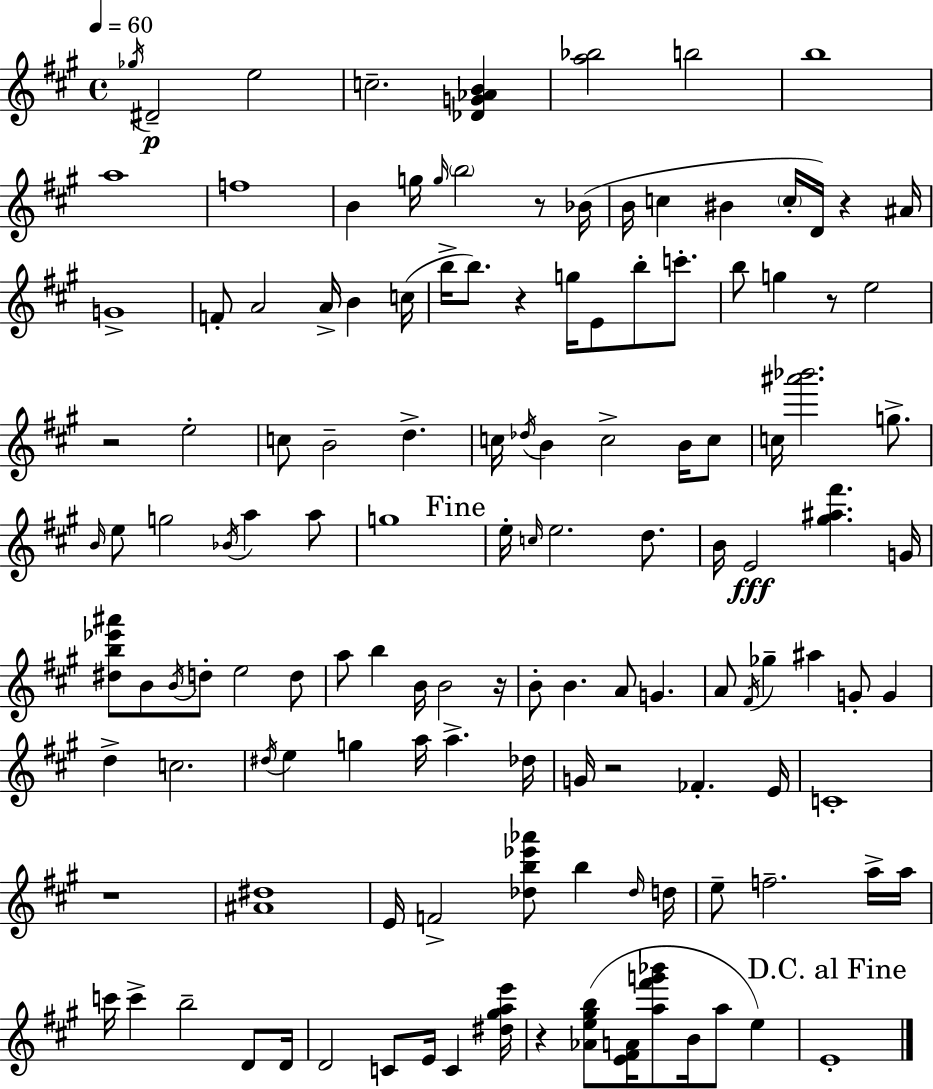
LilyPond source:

{
  \clef treble
  \time 4/4
  \defaultTimeSignature
  \key a \major
  \tempo 4 = 60
  \acciaccatura { ges''16 }\p dis'2-- e''2 | c''2.-- <des' g' aes' b'>4 | <a'' bes''>2 b''2 | b''1 | \break a''1 | f''1 | b'4 g''16 \grace { g''16 } \parenthesize b''2 r8 bes'16( | b'16 c''4 bis'4 \parenthesize c''16-. d'16) r4 ais'16 | \break g'1-> | f'8-. a'2 a'16-> b'4 c''16( | b''16-> b''8.) r4 g''16 e'8 b''8-. c'''8.-. | b''8 g''4 r8 e''2 | \break r2 e''2-. | c''8 b'2-- d''4.-> | c''16 \acciaccatura { des''16 } b'4 c''2-> b'16 c''8 | c''16 <ais''' bes'''>2. g''8.-> | \break \grace { b'16 } e''8 g''2 \acciaccatura { bes'16 } a''4 a''8 | g''1 | \once \override Score.RehearsalMark.break-visibility = #begin-of-line-invisible \once \override Score.RehearsalMark.self-alignment-X = #RIGHT \mark "Fine" e''16-. \grace { c''16 } e''2. d''8. | b'16 e'2\fff <gis'' ais'' fis'''>4. g'16 | \break <dis'' b'' ees''' ais'''>8 b'8 \acciaccatura { b'16 } d''8-. e''2 d''8 | a''8 b''4 b'16 b'2 r16 | b'8-. b'4. a'8 g'4. | a'8 \acciaccatura { fis'16 } ges''4-- ais''4 g'8-. g'4 | \break d''4-> c''2. | \acciaccatura { dis''16 } e''4 g''4 a''16 a''4.-> des''16 | g'16 r2 fes'4.-. e'16 | c'1-. | \break r1 | <ais' dis''>1 | e'16 f'2-> <des'' b'' ees''' aes'''>8 b''4 \grace { des''16 } d''16 | e''8-- f''2.-- a''16-> a''16 | \break c'''16 c'''4-> b''2-- d'8 d'16 | d'2 c'8 e'16 c'4 <dis'' gis'' a'' e'''>16 | r4 <aes' e'' gis'' b''>8( <e' fis' a'>16 <a'' fis''' g''' bes'''>8 b'16 a''8 e''4) | e'1-. | \break \once \override Score.RehearsalMark.break-visibility = #begin-of-line-invisible \once \override Score.RehearsalMark.self-alignment-X = #RIGHT \mark "D.C. al Fine" \bar "|."
}